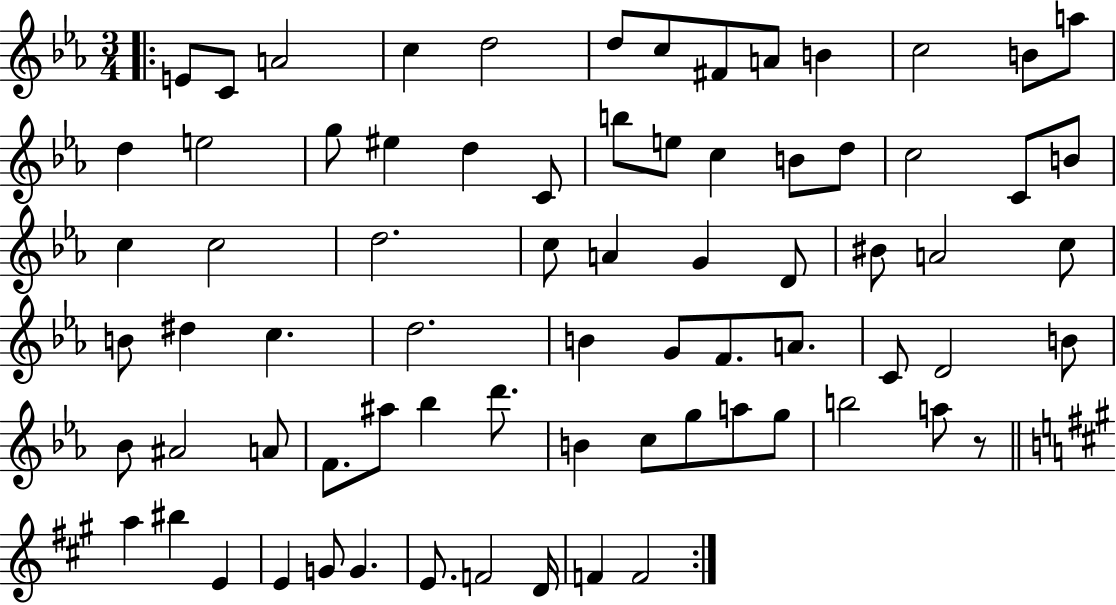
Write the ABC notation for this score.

X:1
T:
M:3/4
L:1/8
K:Eb
|: =E C =A4 | c2 d4 | d c ^F =A =B2 | c4 =B =a |
d2 =e4 | g ^e2 d2 C | =b =e c2 =B d | c4 C =B |
c2 c4 | d6 | c =A2 G2 D | ^B =A4 c |
=B ^d2 c3 | d6 | =B2 G F3/2 =A3/2 | C D4 =B |
B ^A4 =A | F3/2 ^a b2 d'3/2 | =B2 c g =a g | =b4 =a z ||
K:A
a2 ^b2 E2 | E2 =G =G3 | E3/2 =F4 D/2 | =F2 =F4 :|